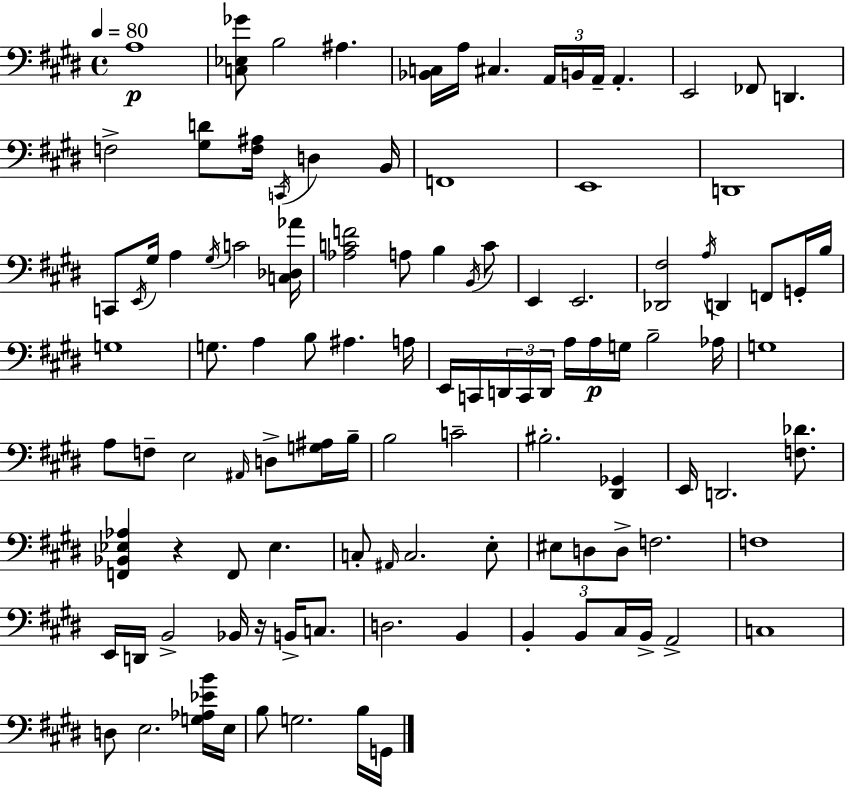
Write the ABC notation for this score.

X:1
T:
M:C
L:1/8
Q:1/4=80
K:E clef=bass
!p!A,8 | [=C,_E,_G] B,4 ^A,3 | [_B,,=C,]/2 A,/2 ^C,3 (3A,,/2 =B,,/2 !tenuto!A,,/2 .A,,3 | E,,4 _F,, =D,,3 |
!accent!=F,4 [G,=D] [=F,^A,]/2 {/=C,,/2} =D,2 B,,/2 | =F,,8 | E,,8 | =D,,8 |
=C,, {/E,,/2} G,/2 A,2 {/G,/2} =C4 [=C,_D,_A]/2 | [_A,=C=F]4 =A, B,2 {/B,,/2} =C | E,,2 E,,6 | [_D,,F,]4 {/A,/2} =D,,2 =F,, .=G,,/2 B,/2 |
=G,8 | =G,3/2 A,2 B, ^A,3 =A,/2 | E,,/2 =C,,/2 (3=D,,/2 =C,,/2 =D,,/2 A,/2 !p!A,/2 =G,/2 !tenuto!B,4 _A,/2 | =G,8 |
A, !tenuto!=F, E,4 {^A,,/2} !accent!=D, [=G,^A,]/2 !tenuto!B,/2 | B,4 !tenuto!=C4 | .^B,6 [D,,_G,,]2 | E,,/2 =D,,6 [=F,_D]3/2 |
[=F,,_B,,_E,_A,]2 z2 =F,, _E,3 | .=C, {^A,,/2} =C,6 .E, | (3^E, =D, !accent!=D, =F,6 | =F,8 |
E,,/2 =D,,/2 !accent!B,,4 _B,,/2 z/2 !accent!=B,,/2 =C,3/2 | =D,6 B,,2 | .B,,2 B,, C,/2 !accent!B,,/2 !accent!A,,4 | =C,8 |
=D, E,6 [=G,_A,_EB]/2 =E,/2 | B, =G,6 B,/2 =G,,/2 |]